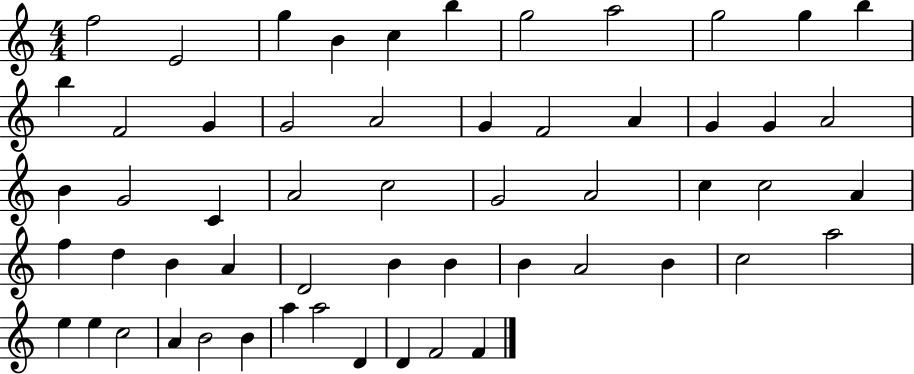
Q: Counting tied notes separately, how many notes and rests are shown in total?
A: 56